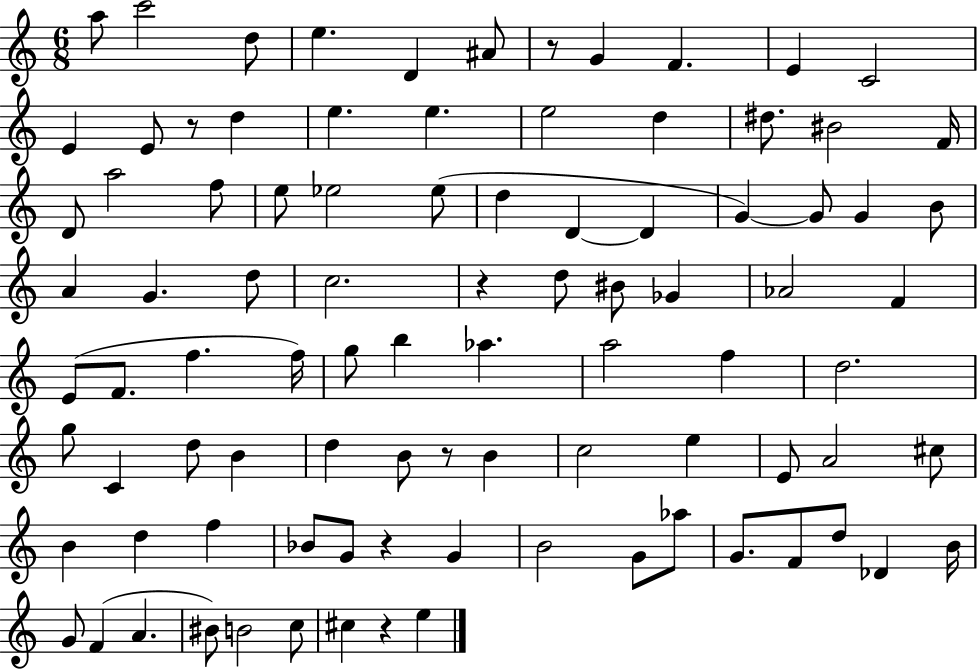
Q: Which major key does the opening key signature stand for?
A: C major